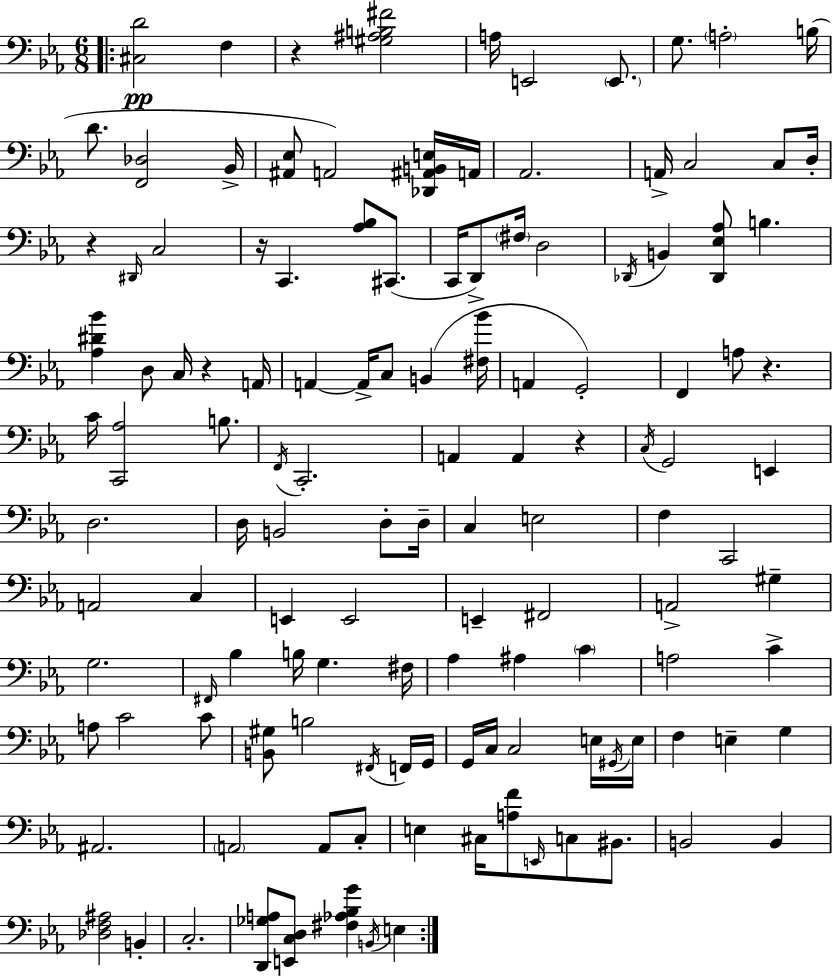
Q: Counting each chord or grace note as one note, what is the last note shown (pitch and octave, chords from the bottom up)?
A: E3